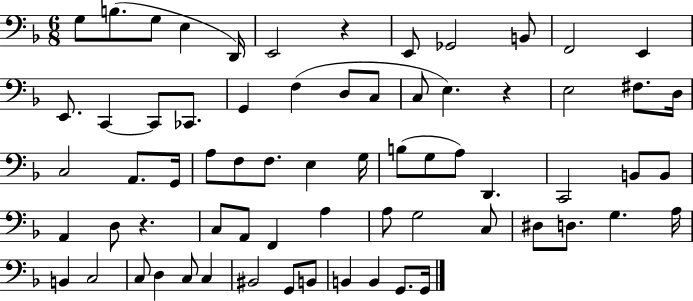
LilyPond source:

{
  \clef bass
  \numericTimeSignature
  \time 6/8
  \key f \major
  g8 b8.( g8 e4 d,16) | e,2 r4 | e,8 ges,2 b,8 | f,2 e,4 | \break e,8. c,4~ c,8 ces,8. | g,4 f4( d8 c8 | c8 e4.) r4 | e2 fis8. d16 | \break c2 a,8. g,16 | a8 f8 f8. e4 g16 | b8( g8 a8) d,4. | c,2 b,8 b,8 | \break a,4 d8 r4. | c8 a,8 f,4 a4 | a8 g2 c8 | dis8 d8. g4. a16 | \break b,4 c2 | c8 d4 c8 c4 | bis,2 g,8 b,8 | b,4 b,4 g,8. g,16 | \break \bar "|."
}